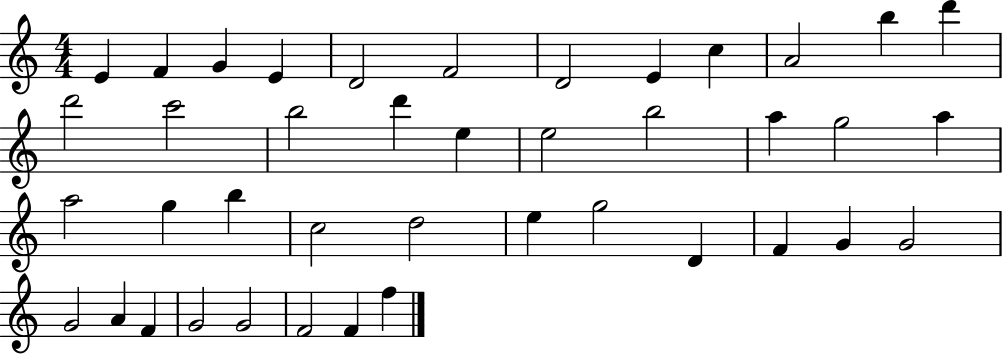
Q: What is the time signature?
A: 4/4